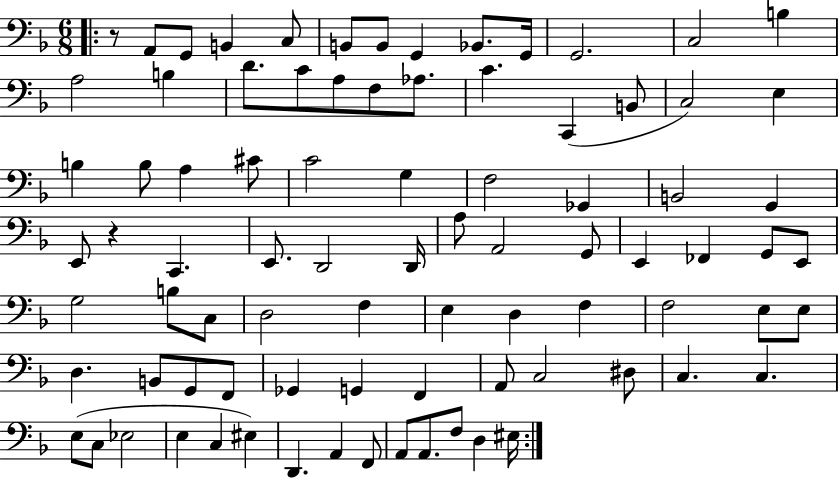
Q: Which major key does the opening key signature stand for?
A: F major